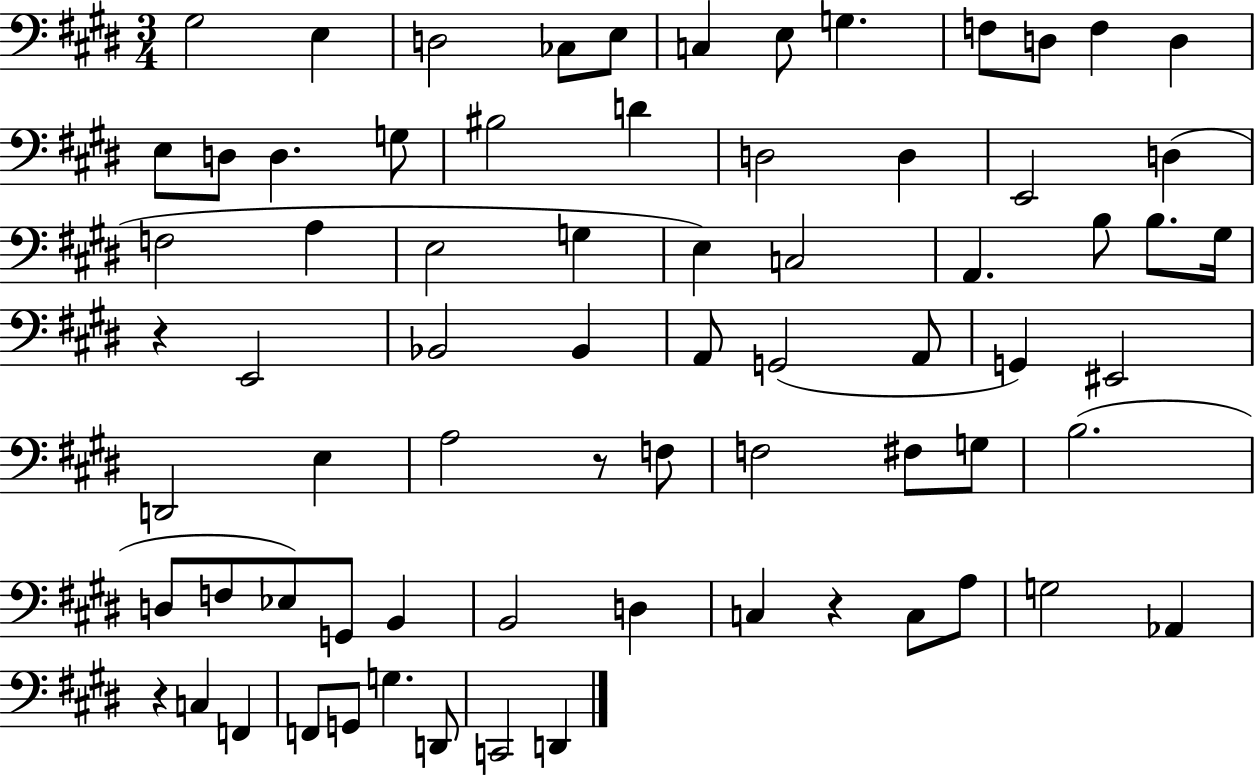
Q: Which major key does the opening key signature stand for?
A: E major